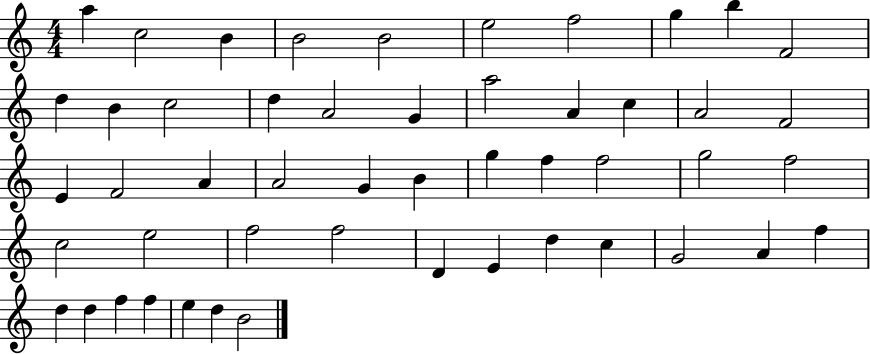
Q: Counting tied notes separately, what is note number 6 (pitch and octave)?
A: E5